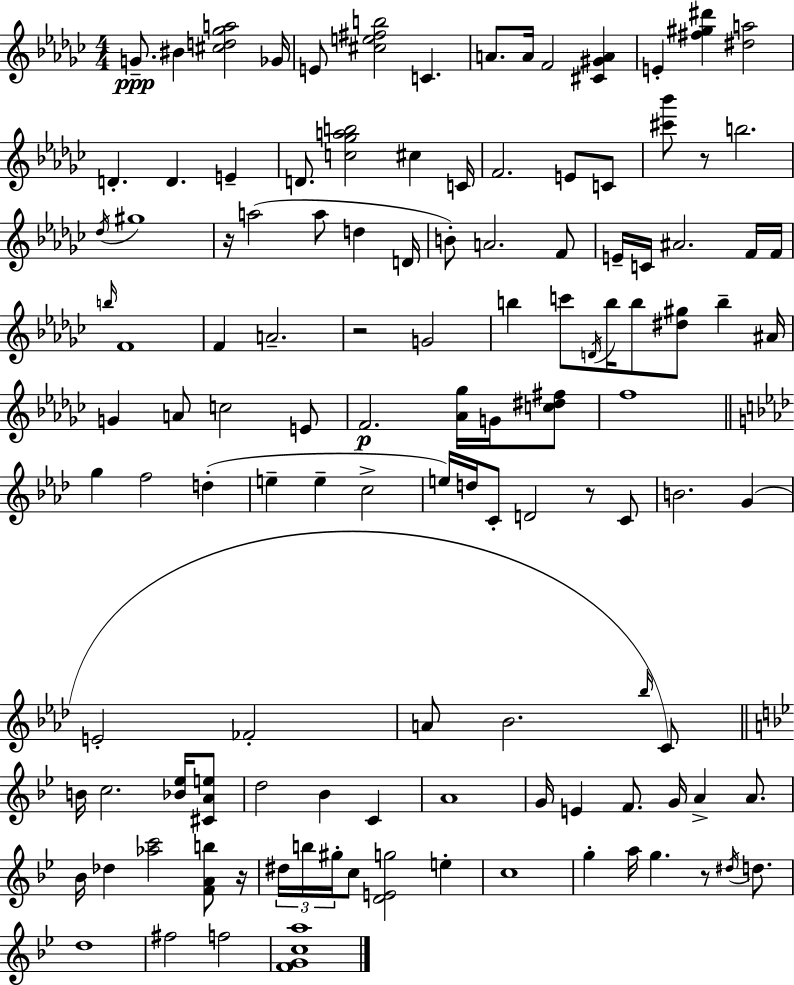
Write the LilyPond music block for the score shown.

{
  \clef treble
  \numericTimeSignature
  \time 4/4
  \key ees \minor
  g'8.--\ppp bis'4 <cis'' d'' ges'' a''>2 ges'16 | e'8 <cis'' e'' fis'' b''>2 c'4. | a'8. a'16 f'2 <cis' gis' a'>4 | e'4-. <fis'' gis'' dis'''>4 <dis'' a''>2 | \break d'4.-. d'4. e'4-- | d'8. <c'' ges'' a'' b''>2 cis''4 c'16 | f'2. e'8 c'8 | <cis''' bes'''>8 r8 b''2. | \break \acciaccatura { des''16 } gis''1 | r16 a''2( a''8 d''4 d'16 | b'8-.) a'2. f'8 | e'16-- c'16 ais'2. f'16 f'16 | \break \grace { b''16 } f'1 | f'4 a'2.-- | r2 g'2 | b''4 c'''8 \acciaccatura { d'16 } b''16 b''8 <dis'' gis''>8 b''4-- ais'16 | \break g'4 a'8 c''2 e'8 | f'2.\p <aes' ges''>16 g'16 <c'' dis'' fis''>8 | f''1 | \bar "||" \break \key f \minor g''4 f''2 d''4-.( | e''4-- e''4-- c''2-> | e''16) d''16 c'8-. d'2 r8 c'8 | b'2. g'4( | \break e'2-. fes'2-. | a'8 bes'2. \grace { bes''16 }) c'8 | \bar "||" \break \key bes \major b'16 c''2. <bes' ees''>16 <cis' a' e''>8 | d''2 bes'4 c'4 | a'1 | g'16 e'4 f'8. g'16 a'4-> a'8. | \break bes'16 des''4 <aes'' c'''>2 <f' a' b''>8 r16 | \tuplet 3/2 { dis''16 b''16 gis''16-. } c''8 <d' e' g''>2 e''4-. | c''1 | g''4-. a''16 g''4. r8 \acciaccatura { dis''16 } d''8. | \break d''1 | fis''2 f''2 | <f' g' c'' a''>1 | \bar "|."
}